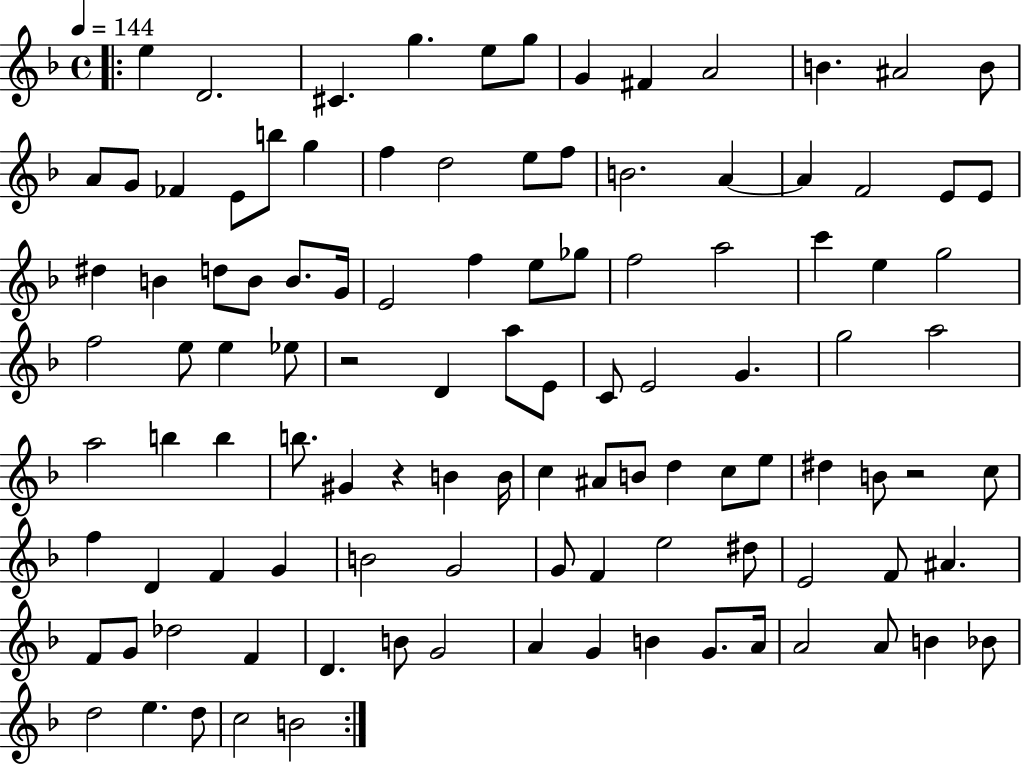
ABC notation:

X:1
T:
M:C
L:1/8
Q:1/4=144
K:F
|: e2 D6 | ^C3 g3 e g | G2 ^F2 A4 | =B3 ^A4 =B |
A G _F2 E =b g2 | f2 d4 e f | =B6 A2- | A2 F4 E E |
^d2 =B2 =d =B =B3/2 G/2 | E4 f2 e _g | f4 a4 | c'2 e2 g4 |
f4 e e2 _e | z4 D2 a E | C E4 G3 | g4 a4 |
a4 =b2 =b2 | =b3/2 ^G2 z2 =B2 =B/2 | c2 ^A =B d2 c e | ^d2 =B z4 c |
f2 D2 F2 G2 | =B4 G4 | G F2 e4 ^d | E4 F ^A3 |
F G _d4 F2 | D3 =B G4 | A2 G2 =B2 G3/2 A/2 | A4 A =B2 _B |
d4 e3 d | c4 =B4 :|